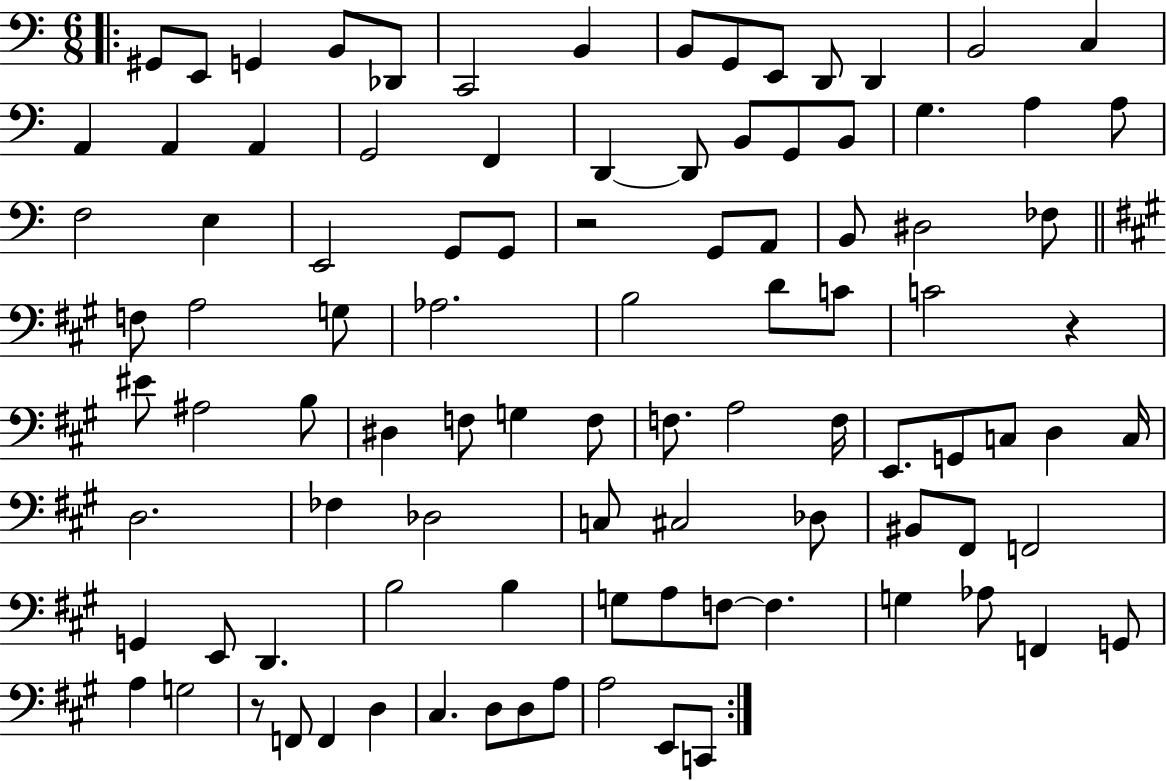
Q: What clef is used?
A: bass